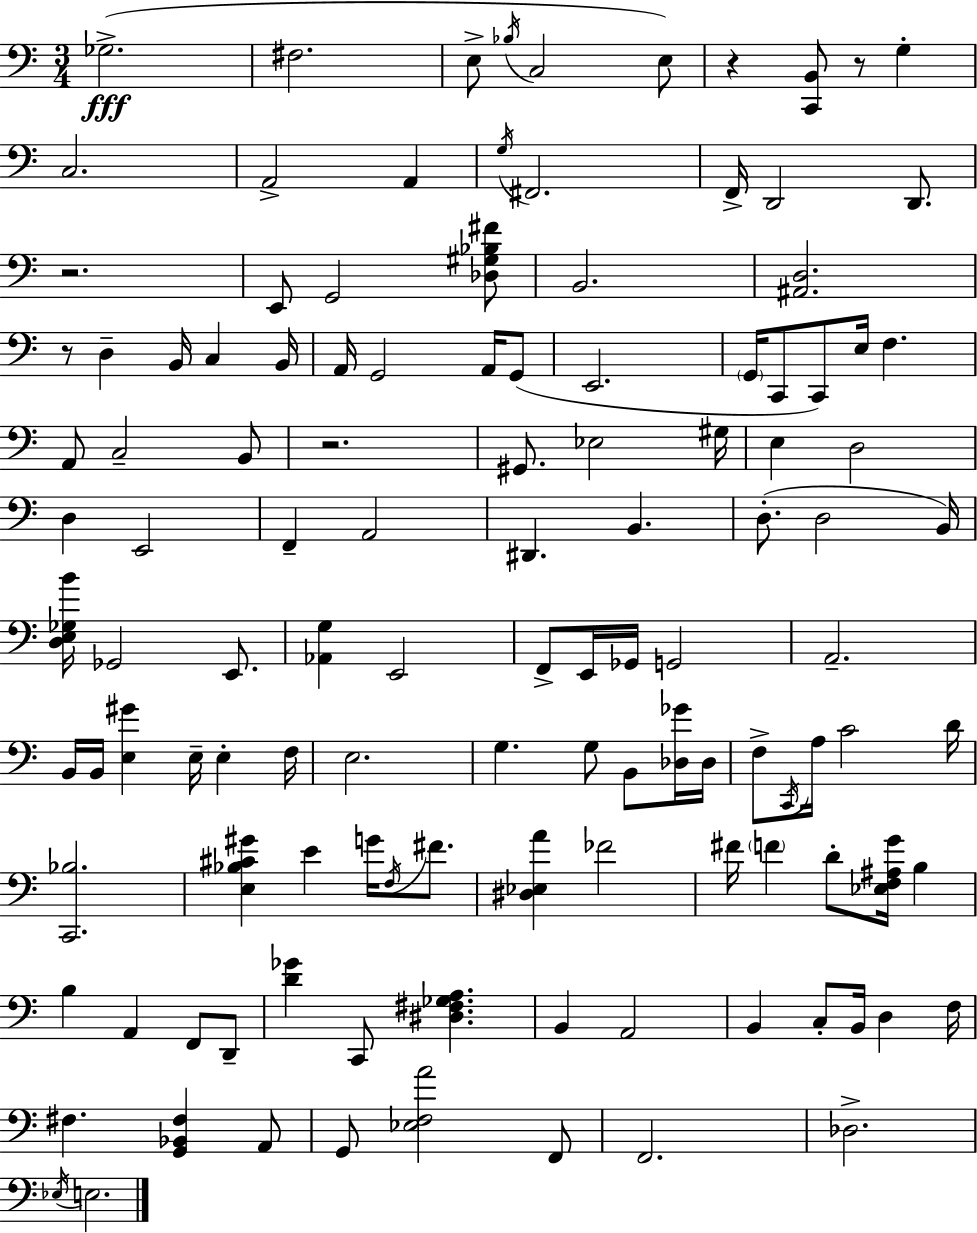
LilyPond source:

{
  \clef bass
  \numericTimeSignature
  \time 3/4
  \key a \minor
  ges2.->(\fff | fis2. | e8-> \acciaccatura { bes16 } c2 e8) | r4 <c, b,>8 r8 g4-. | \break c2. | a,2-> a,4 | \acciaccatura { g16 } fis,2. | f,16-> d,2 d,8. | \break r2. | e,8 g,2 <des gis bes fis'>8 | b,2. | <ais, d>2. | \break r8 d4-- b,16 c4 b,16 | a,16 g,2 a,16 g,8( | e,2. | \parenthesize g,16 c,8 c,8) e16 f4. | \break a,8 c2-- b,8 | r2. | gis,8. ees2 gis16 | e4 d2 | \break d4 e,2 | f,4-- a,2 | dis,4. b,4. | d8.-.( d2 b,16) | \break <d e ges b'>16 ges,2 e,8. | <aes, g>4 e,2 | f,8-> e,16 ges,16 g,2 | a,2.-- | \break b,16 b,16 <e gis'>4 e16-- e4-. f16 | e2. | g4. g8 b,8 <des ges'>16 des16 | f8-> \acciaccatura { c,16 } a16 c'2 d'16 | \break <c, bes>2. | <e bes cis' gis'>4 e'4 g'16 \acciaccatura { f16 } fis'8. | <dis ees a'>4 fes'2 | fis'16 \parenthesize f'4 d'8-. <ees f ais g'>16 b4 | \break b4 a,4 f,8 d,8-- | <d' ges'>4 c,8 <dis fis ges a>4. | b,4 a,2 | b,4 c8-. b,16 d4 f16 | \break fis4. <g, bes, fis>4 a,8 | g,8 <ees f a'>2 f,8 | f,2. | des2.-> | \break \acciaccatura { ees16 } e2. | \bar "|."
}